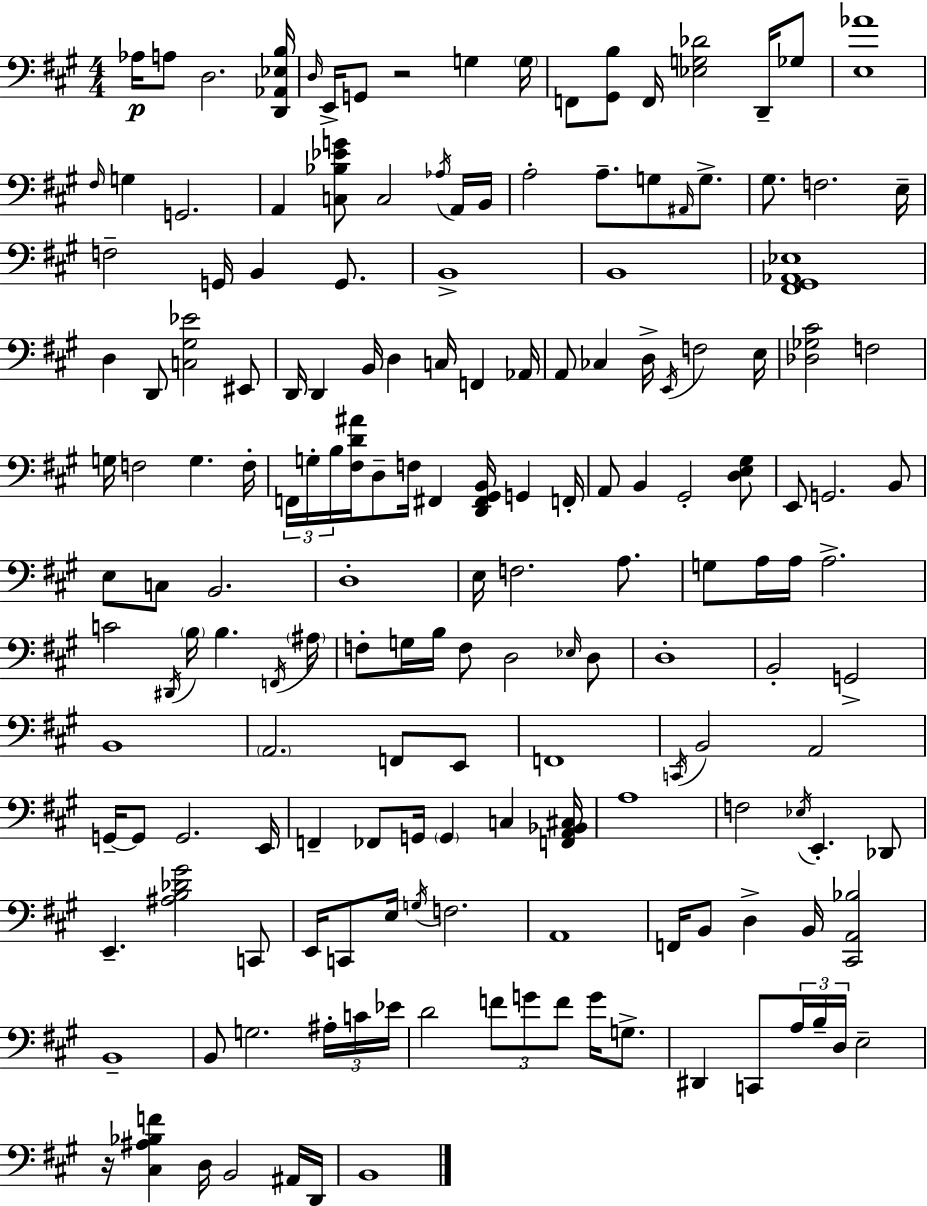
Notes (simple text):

Ab3/s A3/e D3/h. [D2,Ab2,Eb3,B3]/s {D3/s} E2/s G2/e R/h G3/q G3/s F2/e [G#2,B3]/e F2/s [Eb3,G3,Db4]/h D2/s Gb3/e [E3,Ab4]/w {F#3/s} G3/q G2/h. A2/q [C3,Bb3,Eb4,G4]/e C3/h {Ab3/s} A2/s B2/s A3/h A3/e. G3/e {A#2/s} G3/e. G#3/e. F3/h. E3/s F3/h G2/s B2/q G2/e. B2/w B2/w [F#2,G#2,Ab2,Eb3]/w D3/q D2/e [C3,G#3,Eb4]/h E#2/e D2/s D2/q B2/s D3/q C3/s F2/q Ab2/s A2/e Cb3/q D3/s {E2/s} F3/h E3/s [Db3,Gb3,C#4]/h F3/h G3/s F3/h G3/q. F3/s 3(F2/s G3/s B3/s) [F#3,D4,A#4]/s D3/e F3/s F#2/q [D2,F#2,G#2,B2]/s G2/q F2/s A2/e B2/q G#2/h [D3,E3,G#3]/e E2/e G2/h. B2/e E3/e C3/e B2/h. D3/w E3/s F3/h. A3/e. G3/e A3/s A3/s A3/h. C4/h {D#2/s} B3/s B3/q. {F2/s} A#3/s F3/e G3/s B3/s F3/e D3/h {Eb3/s} D3/e D3/w B2/h G2/h B2/w A2/h. F2/e E2/e F2/w {C2/s} B2/h A2/h G2/s G2/e G2/h. E2/s F2/q Fb2/e G2/s G2/q C3/q [F2,A2,Bb2,C#3]/s A3/w F3/h {Eb3/s} E2/q. Db2/e E2/q. [A#3,B3,Db4,G#4]/h C2/e E2/s C2/e E3/s {G3/s} F3/h. A2/w F2/s B2/e D3/q B2/s [C#2,A2,Bb3]/h B2/w B2/e G3/h. 3(A#3/s C4/s Eb4/s) D4/h 3(F4/e G4/e F4/e) G4/s G3/e. D#2/q C2/e 3(A3/s B3/s D3/s) E3/h R/s [C#3,A#3,Bb3,F4]/q D3/s B2/h A#2/s D2/s B2/w